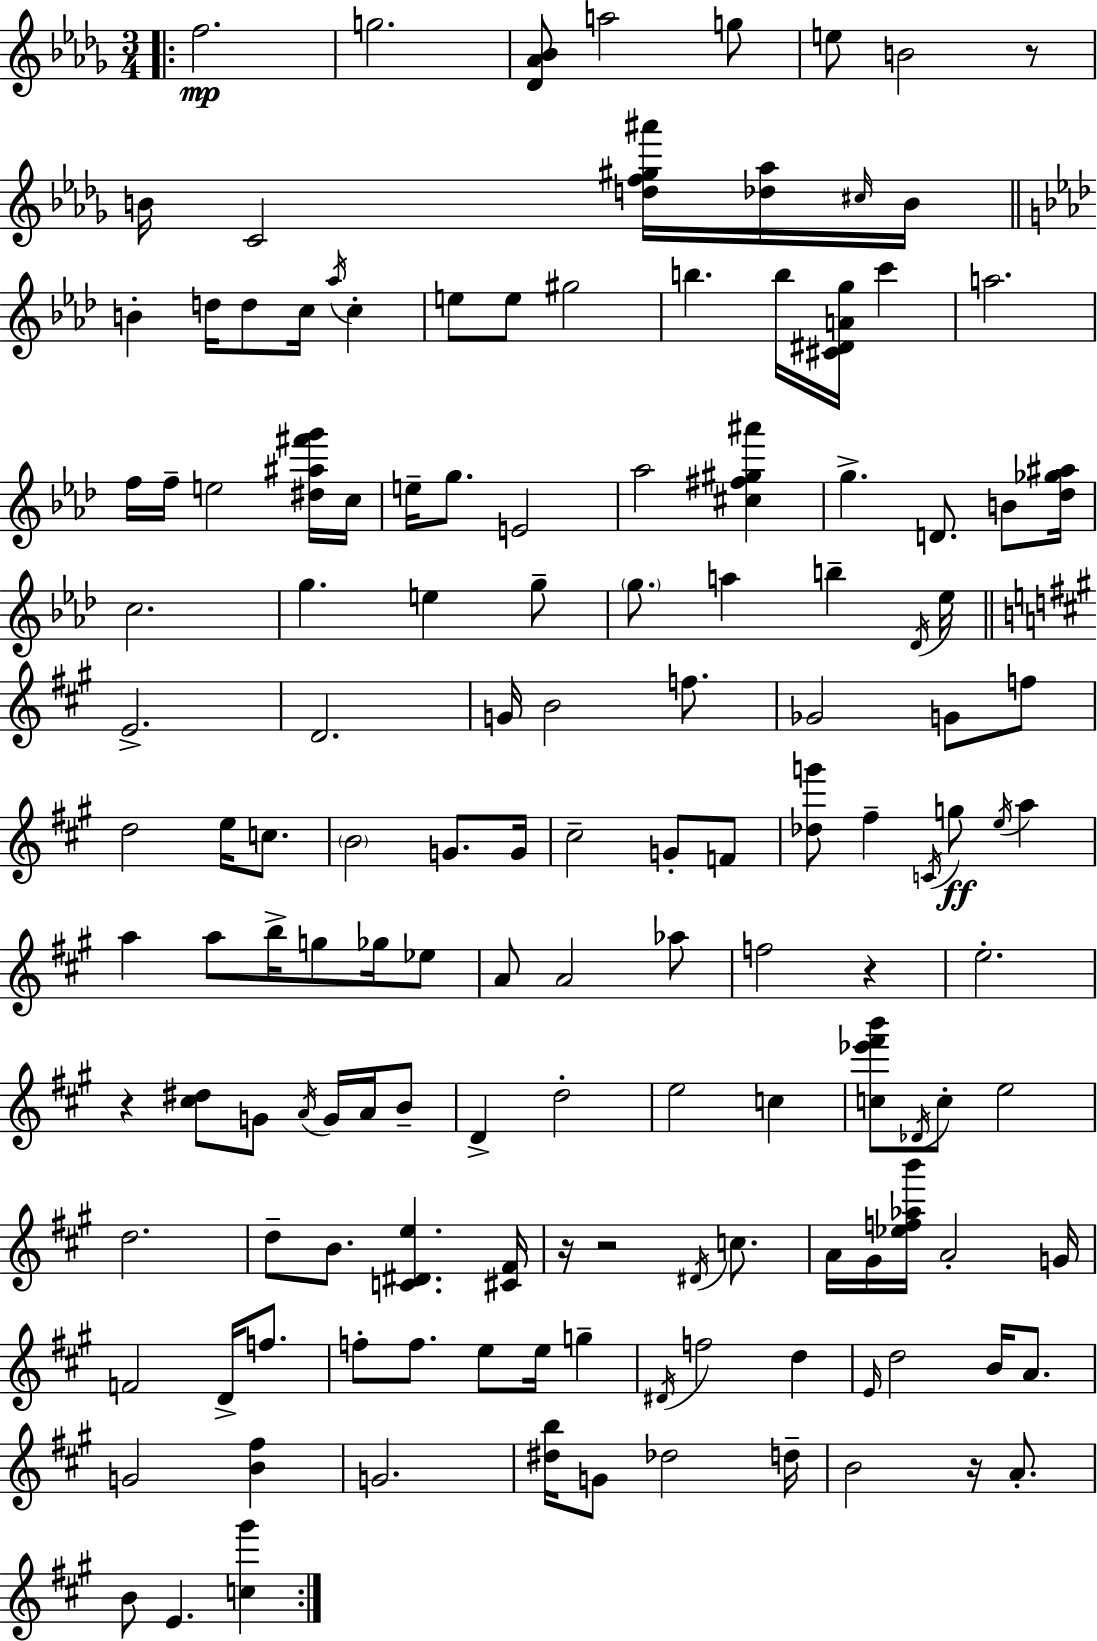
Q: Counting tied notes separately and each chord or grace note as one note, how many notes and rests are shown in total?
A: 143